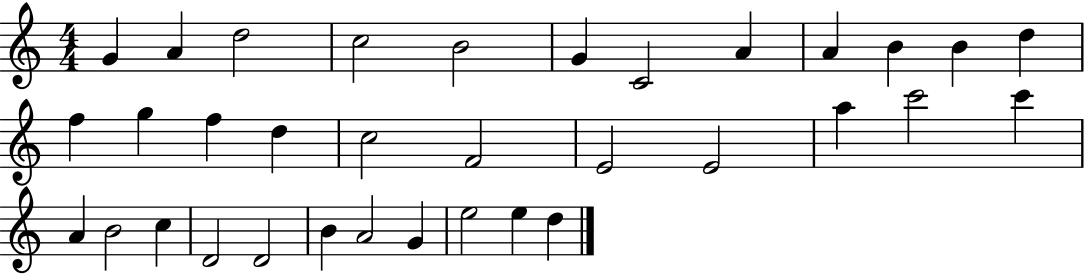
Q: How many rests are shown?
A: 0